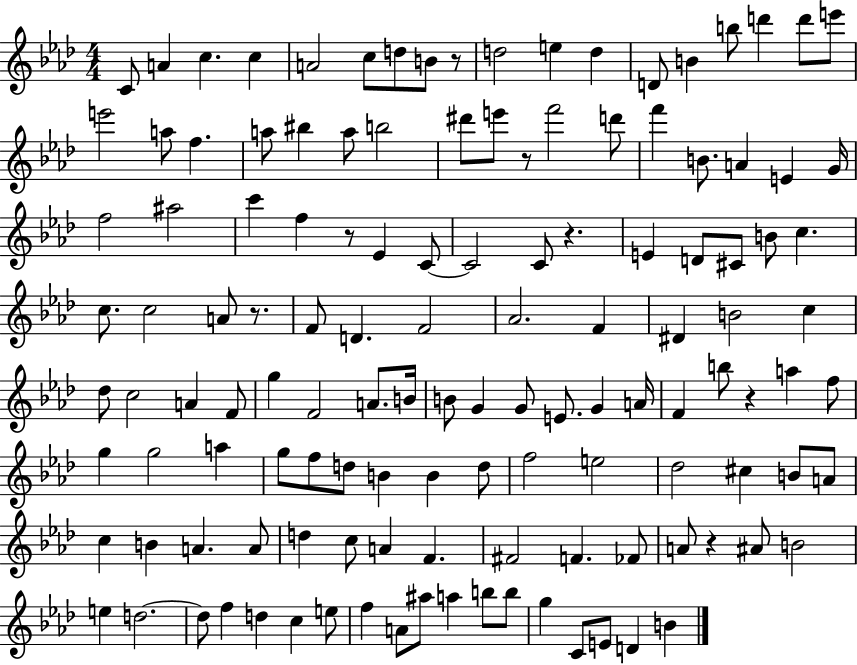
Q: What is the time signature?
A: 4/4